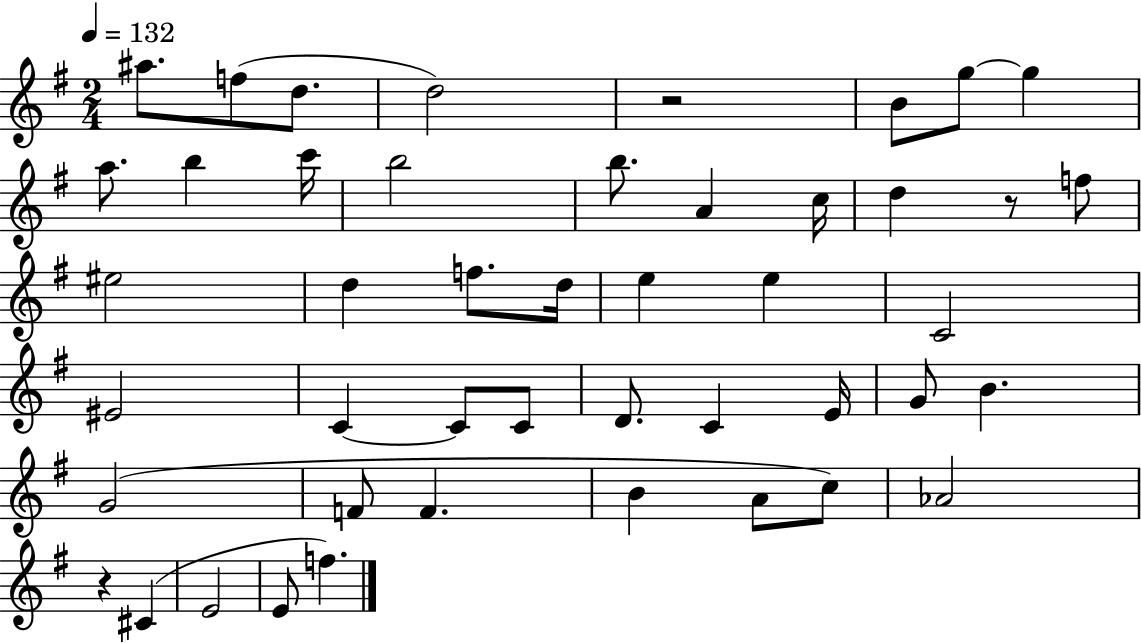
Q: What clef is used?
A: treble